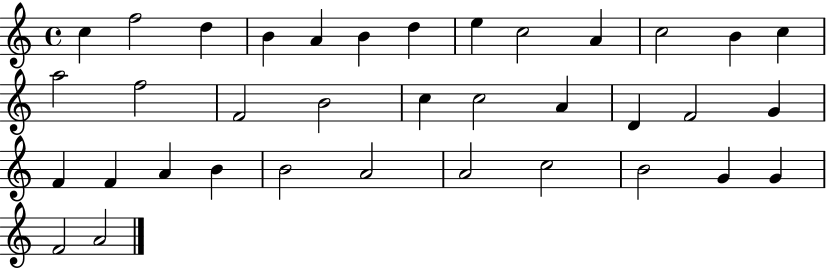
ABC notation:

X:1
T:
M:C
L:1/8
K:C
c2 f4 d2 | B2 A2 B2 d2 | e2 c4 A2 | c4 B2 c2 |
a4 f4 | F4 B4 | c2 c4 A2 | D2 F4 G2 |
F2 F2 A2 B2 | B4 A4 | A4 c4 | B4 G2 G2 |
F4 A4 |]